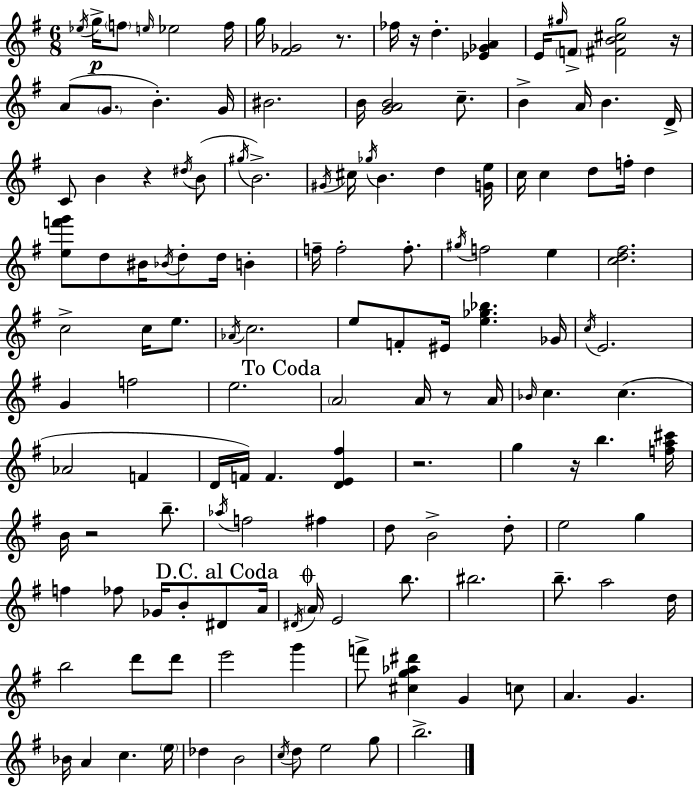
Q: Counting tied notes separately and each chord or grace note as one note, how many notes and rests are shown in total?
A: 142